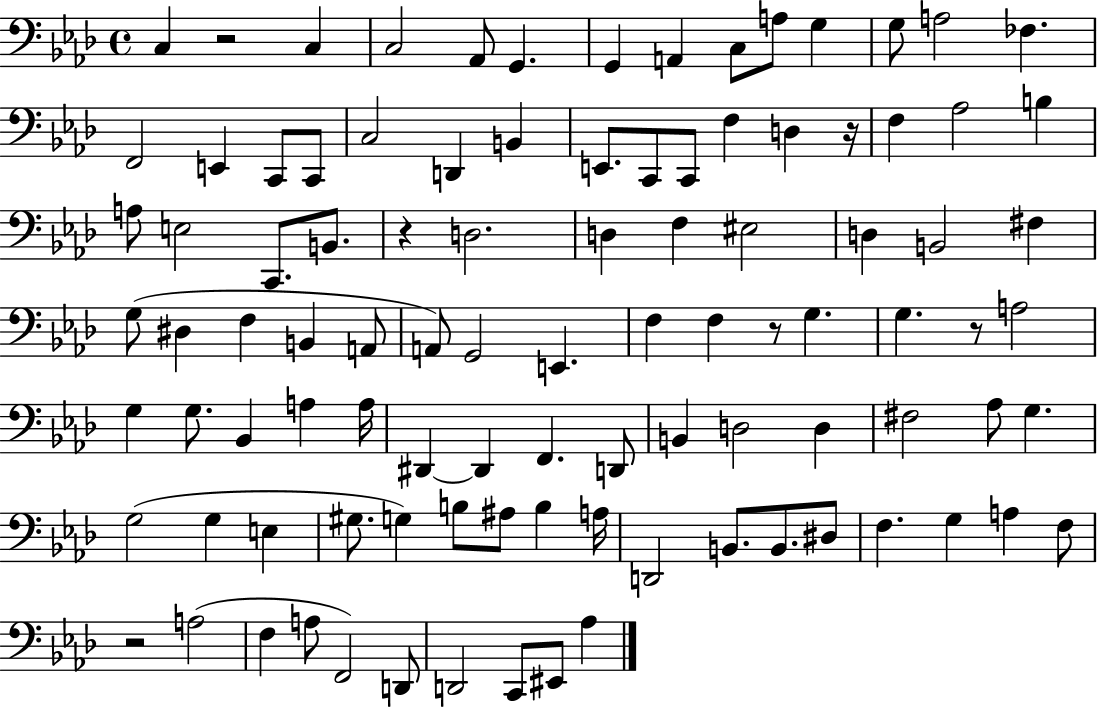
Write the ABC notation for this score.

X:1
T:
M:C
L:1/8
K:Ab clef=bass
C,2 z4 C,2 | C,4 A,, G,,3 | G,,2 =A,,2 C, =A, G,2 | G, =A,4 _F,3 |
F,,4 =E,,2 C,, C,, | C,4 =D,,2 =B,,2 | =E,,3/2 C,, C,, F,2 =D,2 z/2 | F,2 A,4 =B,2 |
=A, =E,4 C,,3/2 =B,,3/2 | z2 =D,6 | =D,2 F,2 ^E,4 | =D,2 =B,,4 ^F,2 |
(G, ^D,2 F,2 =B,,2 =A,, | =A,,) G,,4 =E,,3 | F,2 F,2 z G,3 | G,3 z =A,4 |
G,2 G,3/2 B,,2 =A,2 =A,/2 | ^D,,2- ^D,,2 F,,3 =D,, | =B,,2 =D,4 =D,2 | ^F,4 A, G,3 |
(G,4 G,2 =E,2 | ^G,3/2 =G,2) =B, ^A, =B,2 =A,/2 | =D,,4 =B,,3/2 =B,,3/2 ^D, | F,3 G,2 =A,2 F, |
z4 (=A,4 | F,2 =A, F,,4) =D,, | =D,,4 C,, ^E,, A,2 |]